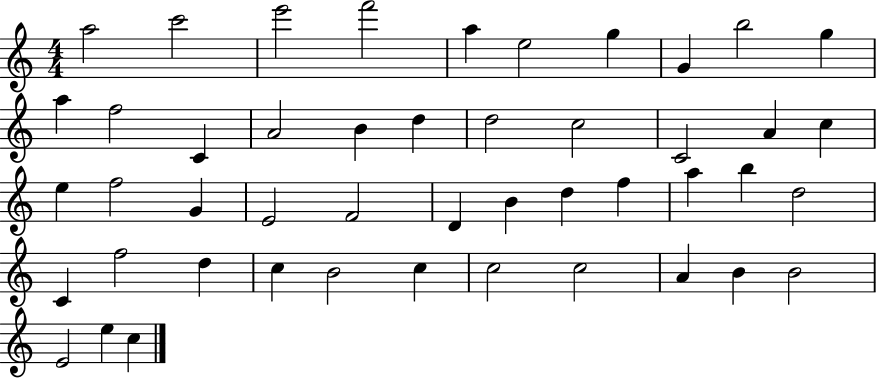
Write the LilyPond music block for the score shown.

{
  \clef treble
  \numericTimeSignature
  \time 4/4
  \key c \major
  a''2 c'''2 | e'''2 f'''2 | a''4 e''2 g''4 | g'4 b''2 g''4 | \break a''4 f''2 c'4 | a'2 b'4 d''4 | d''2 c''2 | c'2 a'4 c''4 | \break e''4 f''2 g'4 | e'2 f'2 | d'4 b'4 d''4 f''4 | a''4 b''4 d''2 | \break c'4 f''2 d''4 | c''4 b'2 c''4 | c''2 c''2 | a'4 b'4 b'2 | \break e'2 e''4 c''4 | \bar "|."
}